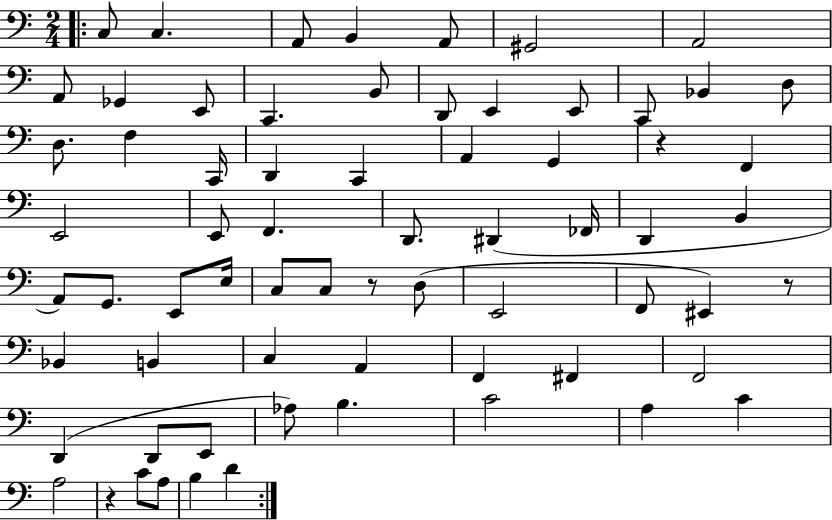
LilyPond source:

{
  \clef bass
  \numericTimeSignature
  \time 2/4
  \key c \major
  \repeat volta 2 { \bar ".|:" c8 c4. | a,8 b,4 a,8 | gis,2 | a,2 | \break a,8 ges,4 e,8 | c,4. b,8 | d,8 e,4 e,8 | c,8 bes,4 d8 | \break d8. f4 c,16 | d,4 c,4 | a,4 g,4 | r4 f,4 | \break e,2 | e,8 f,4. | d,8. dis,4( fes,16 | d,4 b,4 | \break a,8) g,8. e,8 e16 | c8 c8 r8 d8( | e,2 | f,8 eis,4) r8 | \break bes,4 b,4 | c4 a,4 | f,4 fis,4 | f,2 | \break d,4( d,8 e,8 | aes8) b4. | c'2 | a4 c'4 | \break a2 | r4 c'8 a8 | b4 d'4 | }
}